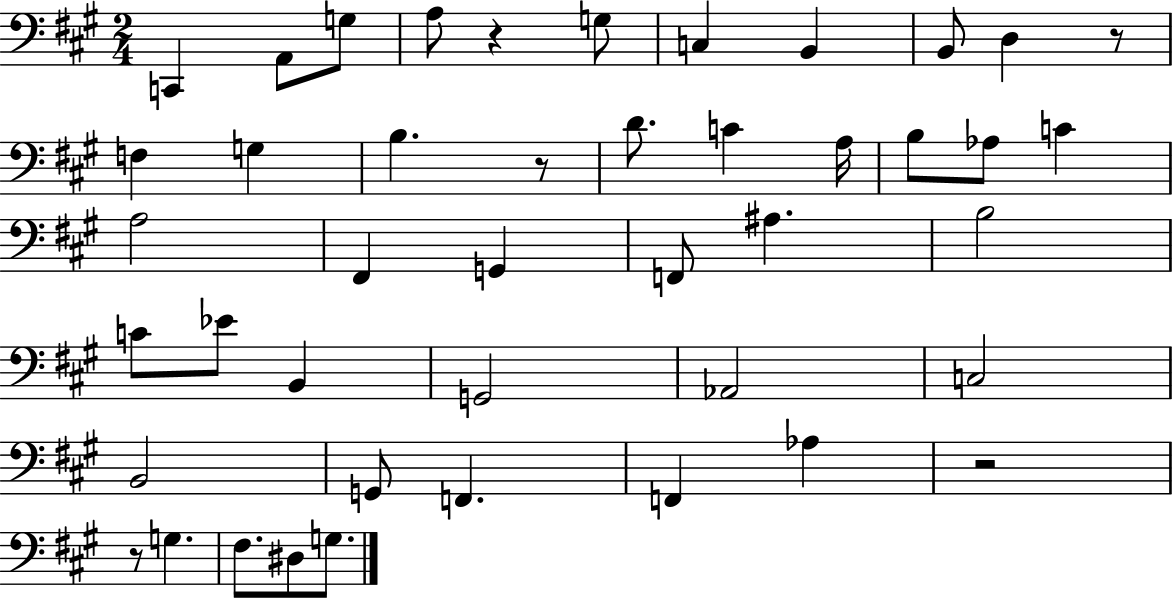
{
  \clef bass
  \numericTimeSignature
  \time 2/4
  \key a \major
  c,4 a,8 g8 | a8 r4 g8 | c4 b,4 | b,8 d4 r8 | \break f4 g4 | b4. r8 | d'8. c'4 a16 | b8 aes8 c'4 | \break a2 | fis,4 g,4 | f,8 ais4. | b2 | \break c'8 ees'8 b,4 | g,2 | aes,2 | c2 | \break b,2 | g,8 f,4. | f,4 aes4 | r2 | \break r8 g4. | fis8. dis8 g8. | \bar "|."
}